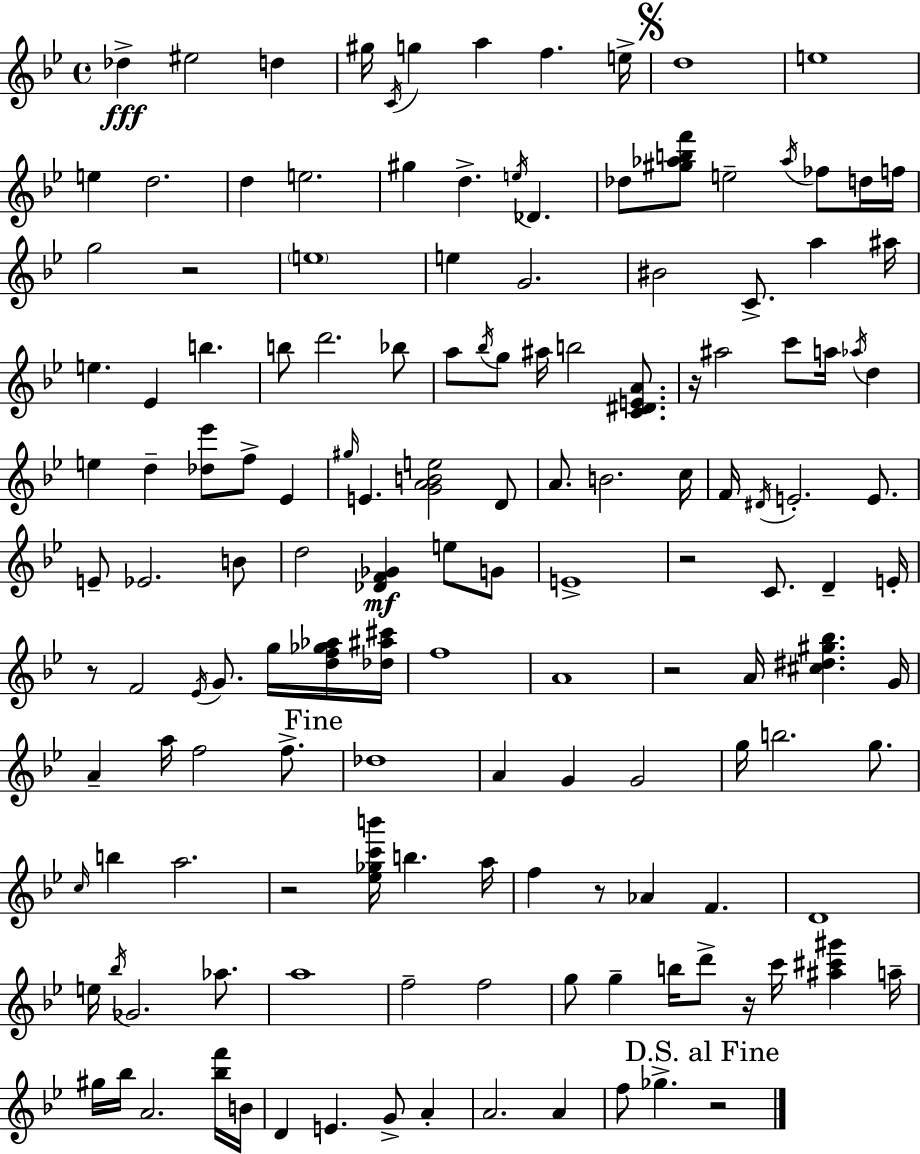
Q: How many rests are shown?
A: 9